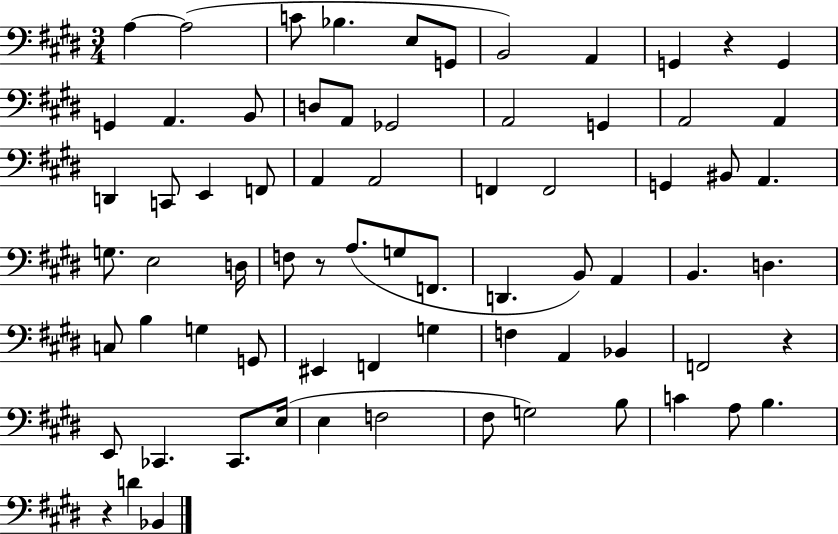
A3/q A3/h C4/e Bb3/q. E3/e G2/e B2/h A2/q G2/q R/q G2/q G2/q A2/q. B2/e D3/e A2/e Gb2/h A2/h G2/q A2/h A2/q D2/q C2/e E2/q F2/e A2/q A2/h F2/q F2/h G2/q B#2/e A2/q. G3/e. E3/h D3/s F3/e R/e A3/e. G3/e F2/e. D2/q. B2/e A2/q B2/q. D3/q. C3/e B3/q G3/q G2/e E#2/q F2/q G3/q F3/q A2/q Bb2/q F2/h R/q E2/e Cb2/q. Cb2/e. E3/s E3/q F3/h F#3/e G3/h B3/e C4/q A3/e B3/q. R/q D4/q Bb2/q